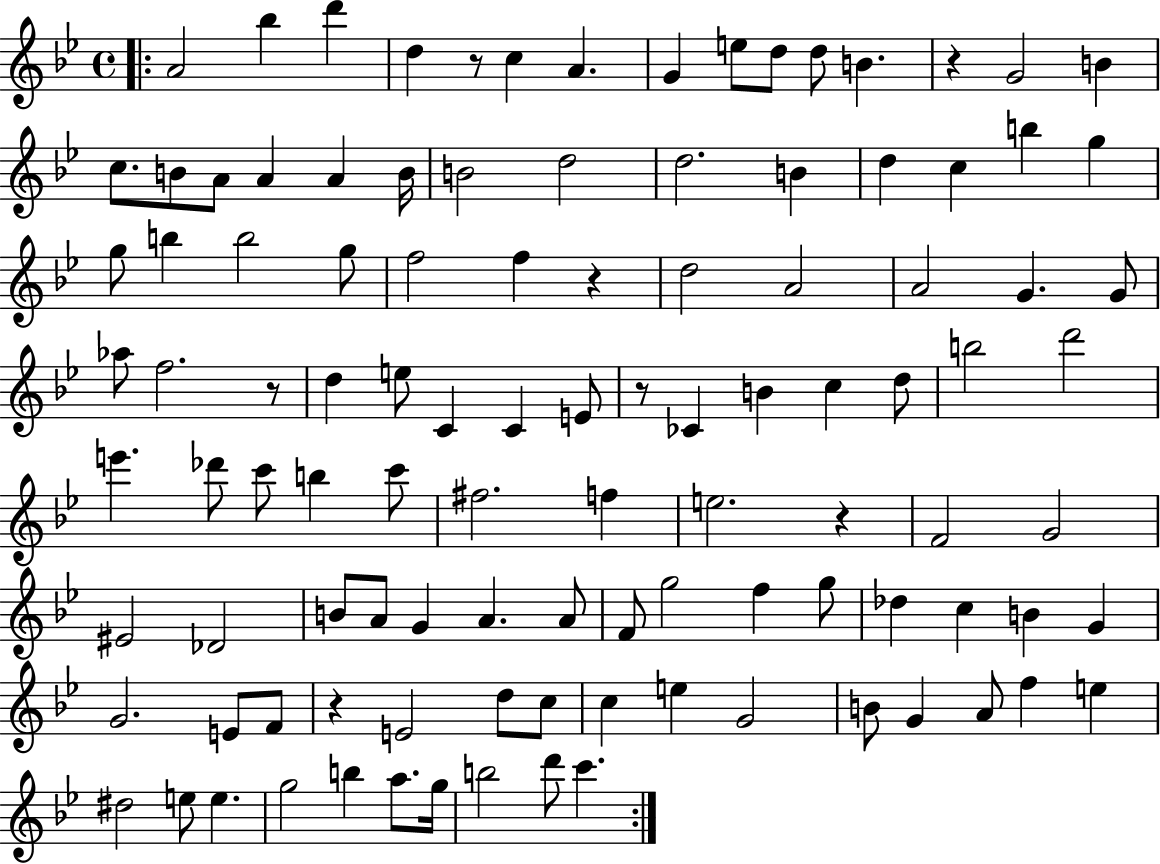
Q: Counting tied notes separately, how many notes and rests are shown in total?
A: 107